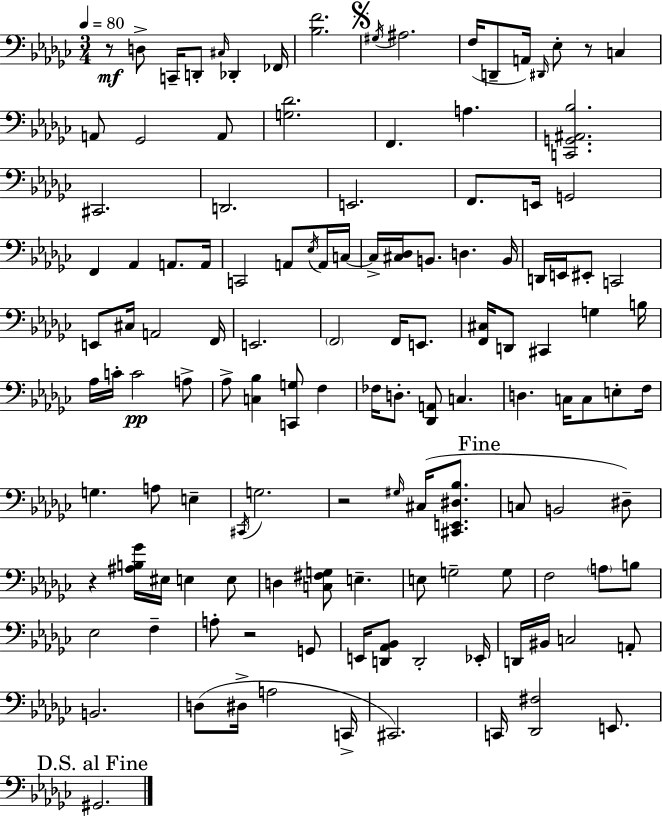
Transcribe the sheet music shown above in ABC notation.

X:1
T:
M:3/4
L:1/8
Q:1/4=80
K:Ebm clef=bass
!mf!z !accent!=D, !tenuto!=C,,/2 .=D,, {^C,/2} ._D,,2 _F,,/2 | [B,F]6 !segno!| {/^G,/2} ^A,6 | (F,/2 !tenuto!=D,, =A,,/2) {^D,,/2} .E, z =C,2 |
=A,, G,,4 =A,, | [=G,D]6 | F,,3 =A,3 | [=C,,=G,,^A,,B,]6 |
^C,,6 | =D,,6 | =E,,6 | F,,3/2 =E,,/2 =G,,4 |
F,,2 A,,2 =A,,3/2 =A,,/2 | =C,,4 =A,, {/E,/2} =A,,/2 =C,/2- | !accent!=C,/2 [^C,D,]/2 =B,,3/2 =D,3 =B,,/2 | =D,,/2 =E,,/2 .^E,, =C,,4 |
=E,, ^C,/2 =A,,4 F,,/2 | =E,,6 | F,,4 F,,/2 =E,,3/2 | [F,,^C,]/2 =D,, ^C,,2 =G,2 =B,/2 |
A,/2 .=C/2 !pp!=C4 !accent!=A, | !accent!A, [=C,B,]2 [=C,,=G,] F,2 | _F,/2 .=D,3/2 [_D,,=A,,] =C,3 | =D,3 =C,/2 =C, .=E, F,/2 |
=G,3 =A, !tenuto!=E,2 | {/^C,,/2} =G,6 | z4 {^G,/2} (^C,/2 [^C,,=E,,^D,B,]3/2 "^Fine"| =C, =B,,4 !tenuto!^D,) |
z2 [^A,=B,G]/2 ^E,/2 =E,2 =E, | =D,2 [=C,^F,=G,] !tenuto!=E,3 | =E, !tenuto!=G,4 =G, | F,4 =A, =B, |
E,4 !tenuto!F,2 | .=A, z4 =G,, | =E,,/2 [=D,,A,,B,,] .=D,,4 ._E,,/2 | =D,,/2 ^B,,/2 =C,4 .=A,, |
=B,,6 | (=D, !accent!^D,/2 =A,4 !accent!=C,,/2 | ^C,,6) | =C,,/2 [D,,^F,]4 =E,,3/2 |
^G,,6 "^D.S. al Fine"|]